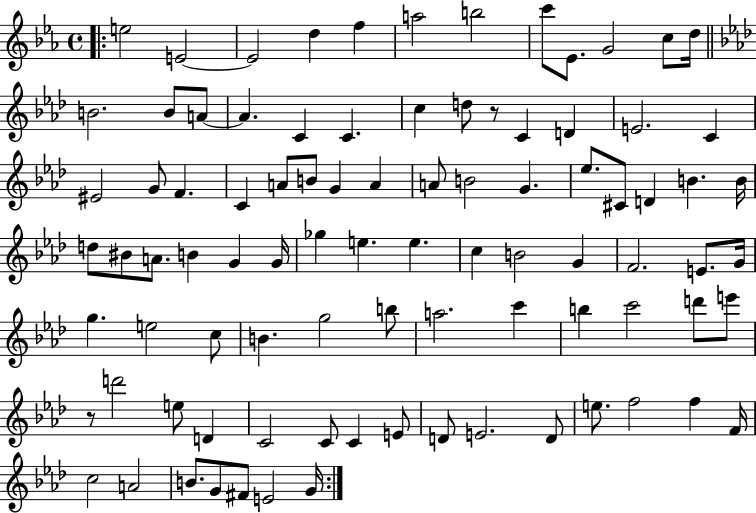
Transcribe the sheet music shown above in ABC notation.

X:1
T:
M:C
L:1/8
K:Eb
|: =e4 =E4- | =E4 d2 f2 | =a4 =b4 | c' E3/2 G4 c d/2 ||
K:Fm
=B6 =B =A- | =A3 C2 C3 | c2 =d z C2 =D2 | =E6 C2 |
^E4 G F3 | C2 =A =B G2 =A2 | =A =B4 G3 | e3/2 ^C =D2 =B3 =B/2 |
=d ^B =A3/2 =B2 G2 G/2 | _g2 =e3 =e3 | c2 =B4 G2 | F6 =E3/2 G/2 |
g3 =e4 c | =B3 g4 =b | =a6 c'2 | =b2 c'4 =d' =e' |
z =d'4 =e =D2 | C4 C C2 =E | =D =E6 =D | =e3/2 f4 f2 F/2 |
c4 =A4 | =B3/2 G ^F =E4 G/2 :|